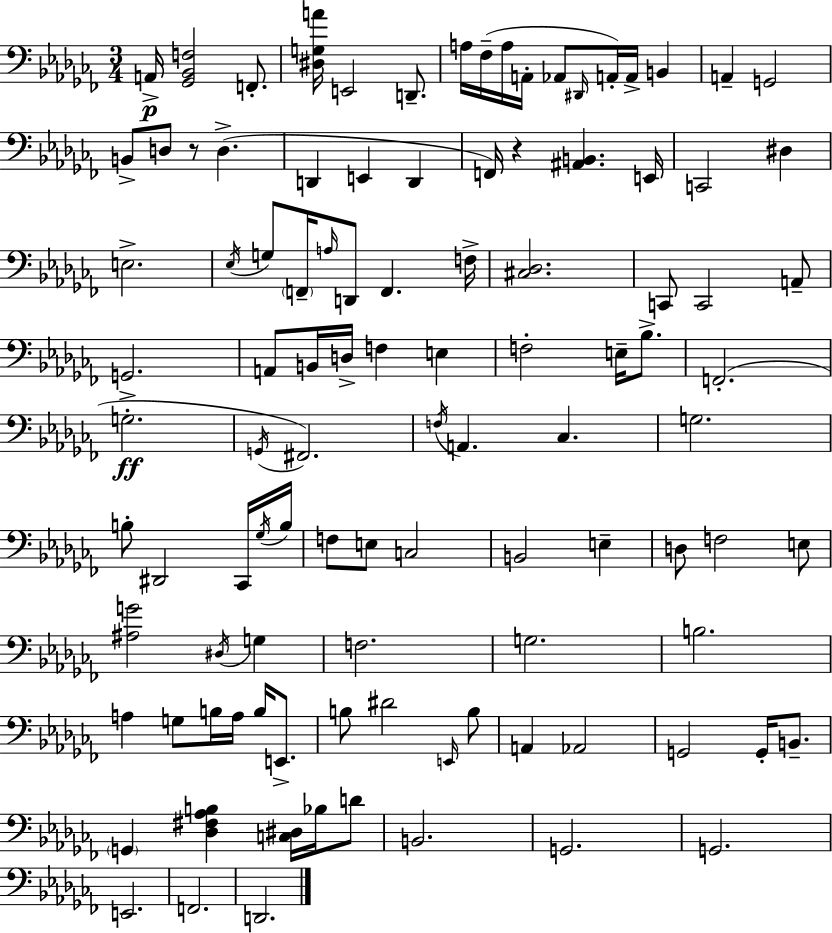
X:1
T:
M:3/4
L:1/8
K:Abm clef=bass
!p!!accent!=A,,/2 [G,,B,,=F,]4 .=F,,3/2 | [^D,=G,=A]/2 =E,,4 !tenuto!=D,,3/2 | =A,/2 (!tenuto!F,/2 =A,/2 .=A,,/2 _A,, {^D,,/2} .=A,,/2) !accent!=A,,/2 =B,,2 | !tenuto!=A,,2 =G,,4 |
!accent!=B,, =D, z (!accent!=D,3 | =D,,2 =E,,2 =D,,2 | =F,,/2) z2 [^A,,=B,,]3 =E,,/2 | =C,,4 ^D,2 |
!accent!=E,6 | {/E,/2} =G, !tenuto!=F,,/2 {=A,/2} =D,, =F,,3 !accent!=F,/2 | [^C,D,]6 | =C,, =C,,4 !tenuto!=A,, |
!accent!=G,,6 | =A,, =B,,/2 !accent!=D,/2 =F,2 =E,2 | .=F,4 !tenuto!=E,/2 !accent!B,3/2 | (.=F,,6 |
!ff!.=G,6 | {/=G,,/2} ^F,,6) | {/=F,/2} =A,,3 C,3 | =G,6 |
.=B, ^D,,4 C,,/2 {/G,/2} =B,/2 | =F, =E, =C,4 | =B,,4 !tenuto!=E,2 | =D, =F,4 =E, |
[^A,=G]4 {/^D,/2} =G,2 | =F,6 | =G,6 | =B,6 |
=A,2 =G, =B,/2 =A,/2 =B,/2 !accent!=E,,3/2 | =B, ^D4 {=E,,/2} =B, | =A,,2 _A,,4 | =G,,4 .=G,,/2 !tenuto!=B,,3/2 |
=G,,2 [D,^F,A,=B,]2 [=C,^D,]/2 _B,/2 =D | =B,,6 | =G,,6 | =G,,6 |
=E,,6 | =F,,6 | =D,,6 |]